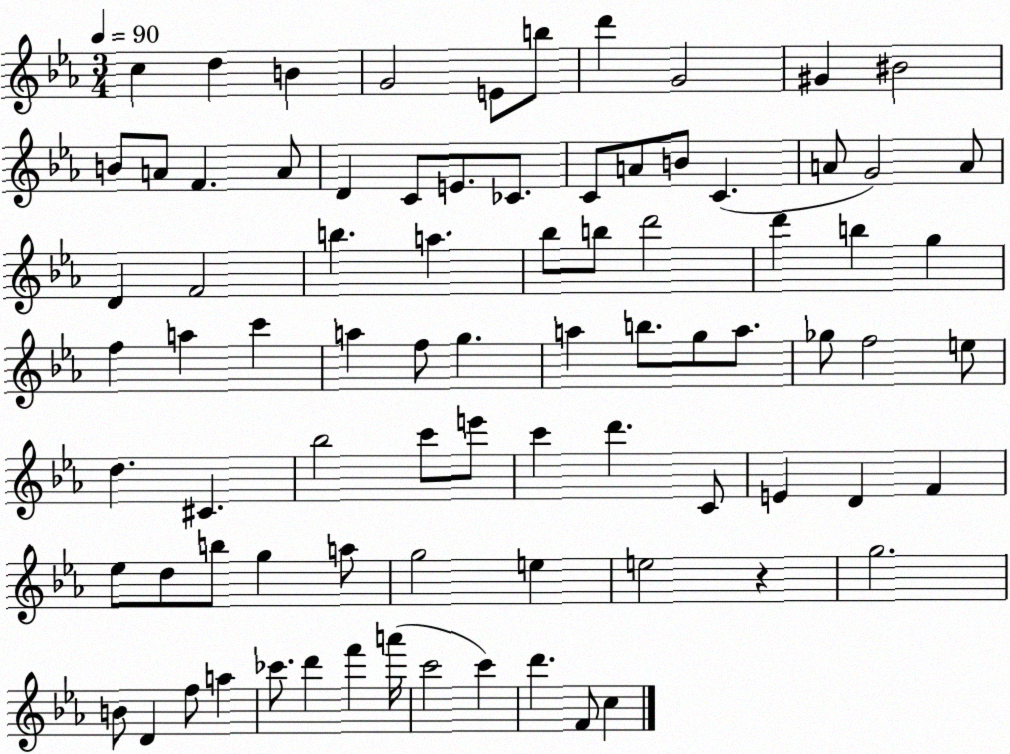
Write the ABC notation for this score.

X:1
T:
M:3/4
L:1/8
Q:1/4=90
K:Eb
c2 d2 =B2 | G4 =E =b | d'2 G4 | ^G2 ^B4 |
=B =A F3 =A | D2 C =E3/2 _C3/2 | C =A =B (C3 | =A G4) =A |
D2 F4 | =b3 =a3 | b =b d'4 | d'2 =b2 g2 |
f2 =a2 c'2 | =a2 f g3 | =a2 =b3/2 g =a3/2 | _g f4 =e |
d3 ^C3 | b4 c' =e' | c'2 d'3 C | =E2 D2 F2 |
e d =b g2 =a | g4 =e2 | =e4 z2 | g6 |
=B D2 f =a2 | _c'3/2 d'2 f'2 (=a'/2 | c'4 c'2) | d'3 F c2 |]